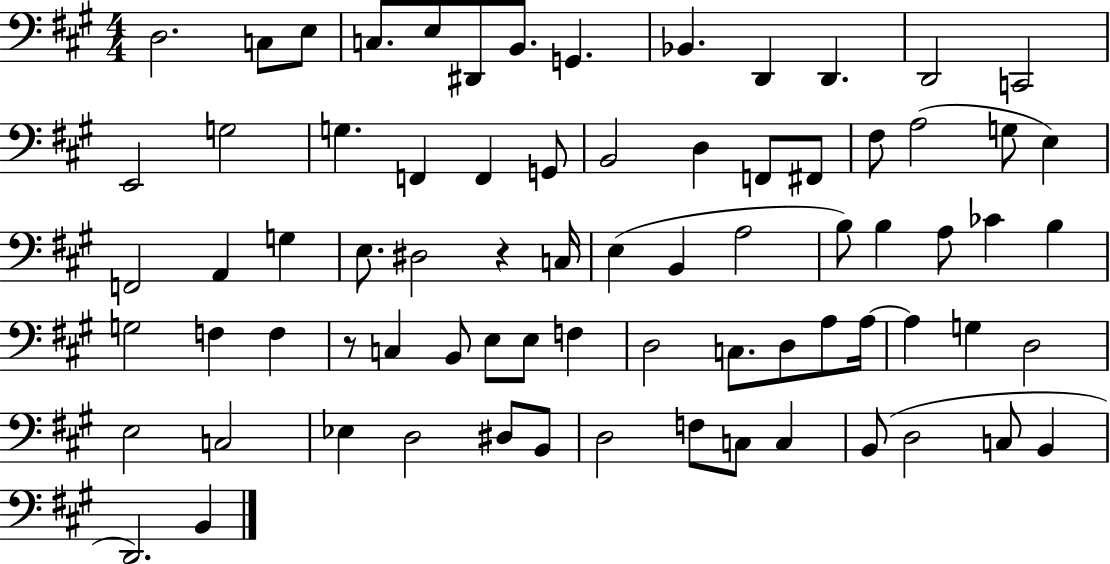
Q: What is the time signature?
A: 4/4